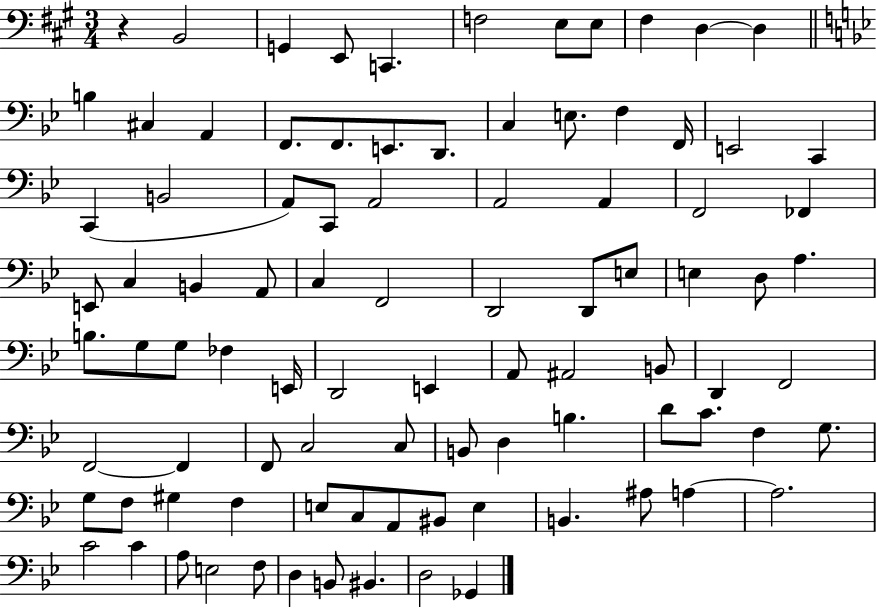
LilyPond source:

{
  \clef bass
  \numericTimeSignature
  \time 3/4
  \key a \major
  r4 b,2 | g,4 e,8 c,4. | f2 e8 e8 | fis4 d4~ d4 | \break \bar "||" \break \key g \minor b4 cis4 a,4 | f,8. f,8. e,8. d,8. | c4 e8. f4 f,16 | e,2 c,4 | \break c,4( b,2 | a,8) c,8 a,2 | a,2 a,4 | f,2 fes,4 | \break e,8 c4 b,4 a,8 | c4 f,2 | d,2 d,8 e8 | e4 d8 a4. | \break b8. g8 g8 fes4 e,16 | d,2 e,4 | a,8 ais,2 b,8 | d,4 f,2 | \break f,2~ f,4 | f,8 c2 c8 | b,8 d4 b4. | d'8 c'8. f4 g8. | \break g8 f8 gis4 f4 | e8 c8 a,8 bis,8 e4 | b,4. ais8 a4~ | a2. | \break c'2 c'4 | a8 e2 f8 | d4 b,8 bis,4. | d2 ges,4 | \break \bar "|."
}